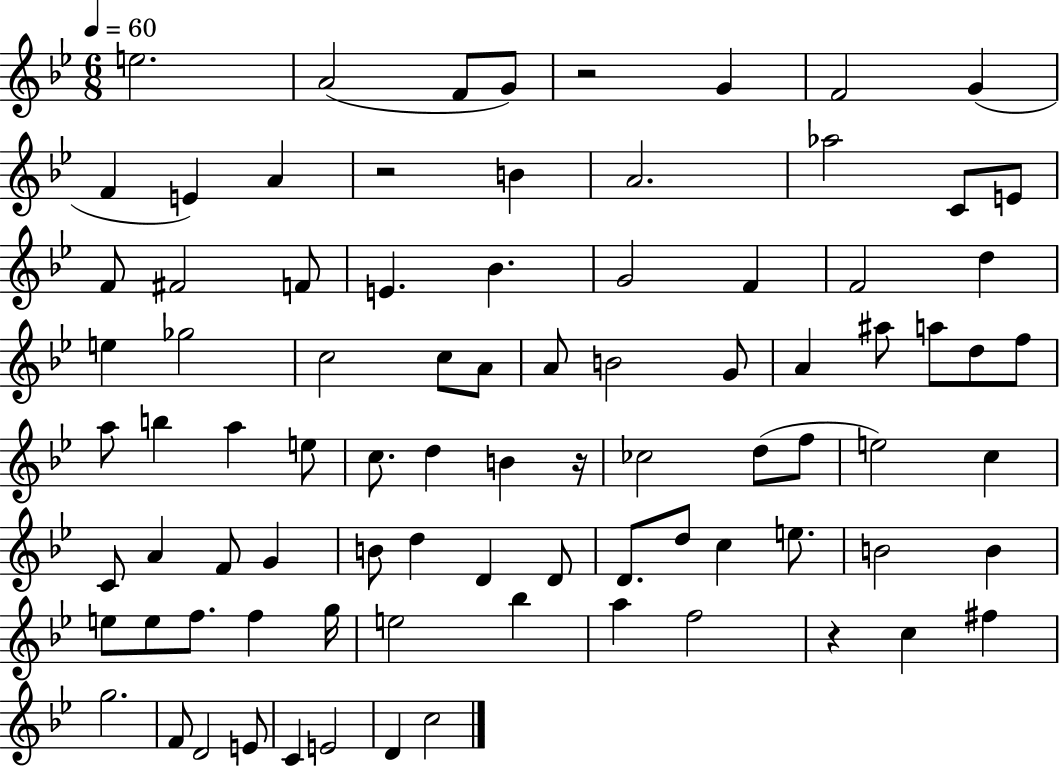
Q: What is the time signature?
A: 6/8